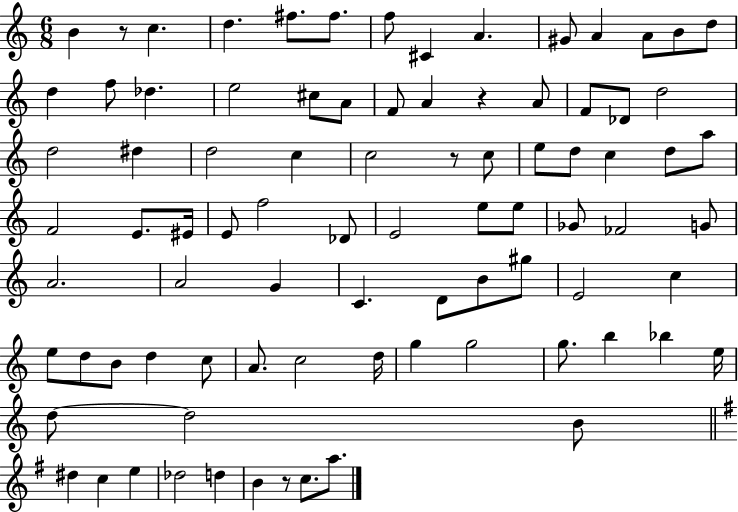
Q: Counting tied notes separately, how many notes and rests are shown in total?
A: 86